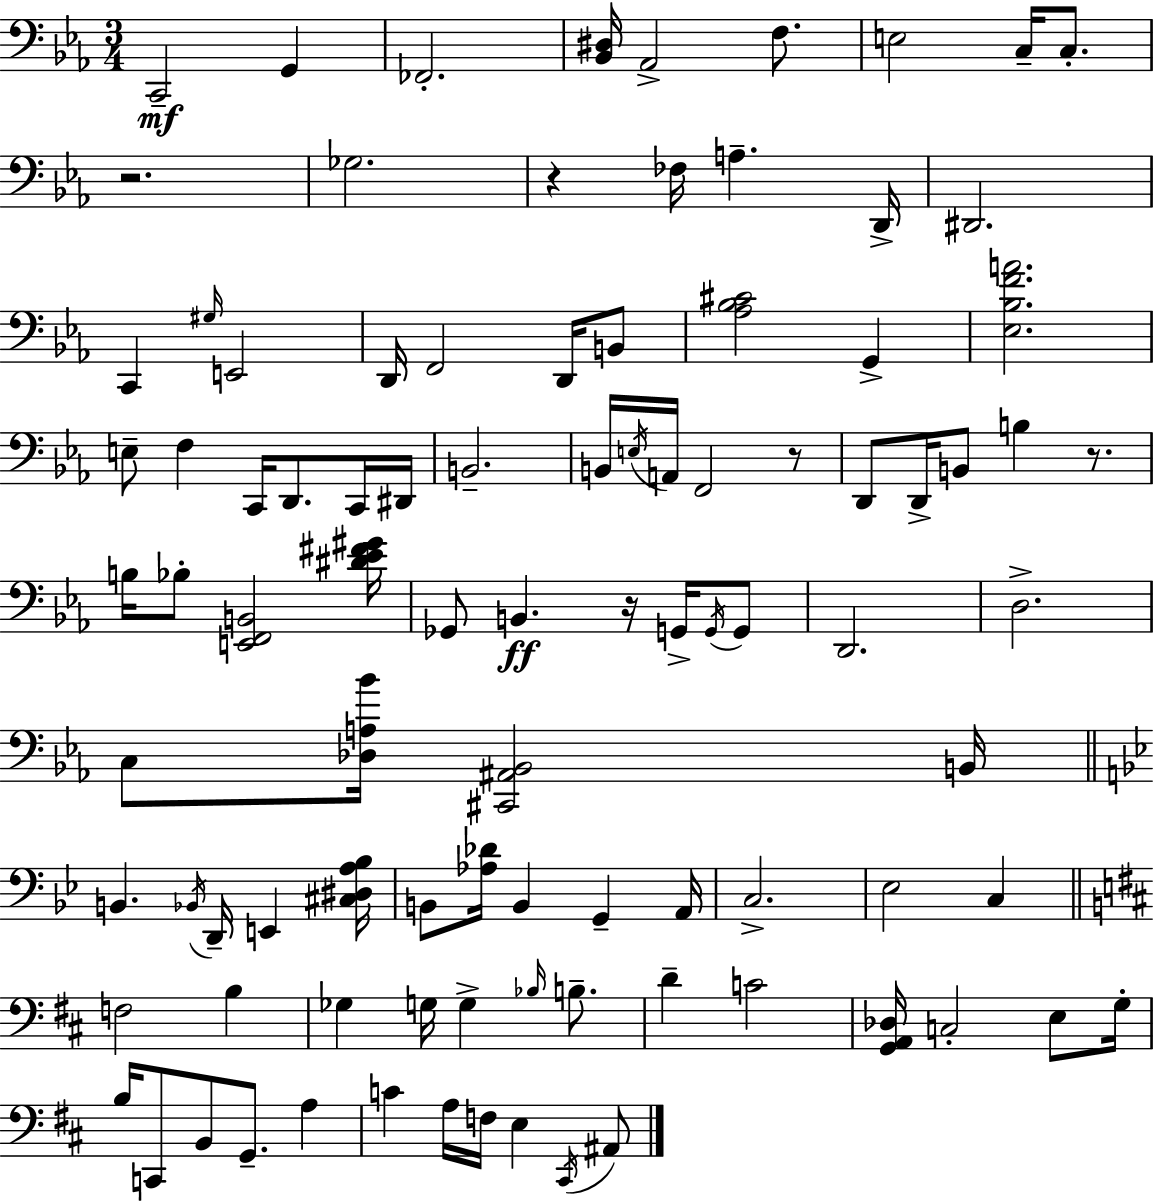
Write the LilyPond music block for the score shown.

{
  \clef bass
  \numericTimeSignature
  \time 3/4
  \key ees \major
  c,2--\mf g,4 | fes,2.-. | <bes, dis>16 aes,2-> f8. | e2 c16-- c8.-. | \break r2. | ges2. | r4 fes16 a4.-- d,16-> | dis,2. | \break c,4 \grace { gis16 } e,2 | d,16 f,2 d,16 b,8 | <aes bes cis'>2 g,4-> | <ees bes f' a'>2. | \break e8-- f4 c,16 d,8. c,16 dis,16 | b,2.-- | b,16 \acciaccatura { e16 } a,16 f,2 r8 | d,8 d,16-> b,8 b4 r8. | \break b16 bes8-. <e, f, b,>2 <dis' ees' fis' gis'>16 | ges,8 b,4.\ff r16 g,16-> \acciaccatura { g,16 } g,8 | d,2. | d2.-> | \break c8 <des a bes'>16 <cis, ais, bes,>2 b,16 | \bar "||" \break \key bes \major b,4. \acciaccatura { bes,16 } d,16-- e,4 <cis dis a bes>16 | b,8 <aes des'>16 b,4 g,4-- a,16 | c2.-> | ees2 c4 | \break \bar "||" \break \key b \minor f2 b4 | ges4 g16 g4-> \grace { bes16 } b8.-- | d'4-- c'2 | <g, a, des>16 c2-. e8 g16-. | \break b16 c,8 b,8 g,8.-- a4 | c'4 a16 f16 e4 \acciaccatura { cis,16 } ais,8 | \bar "|."
}